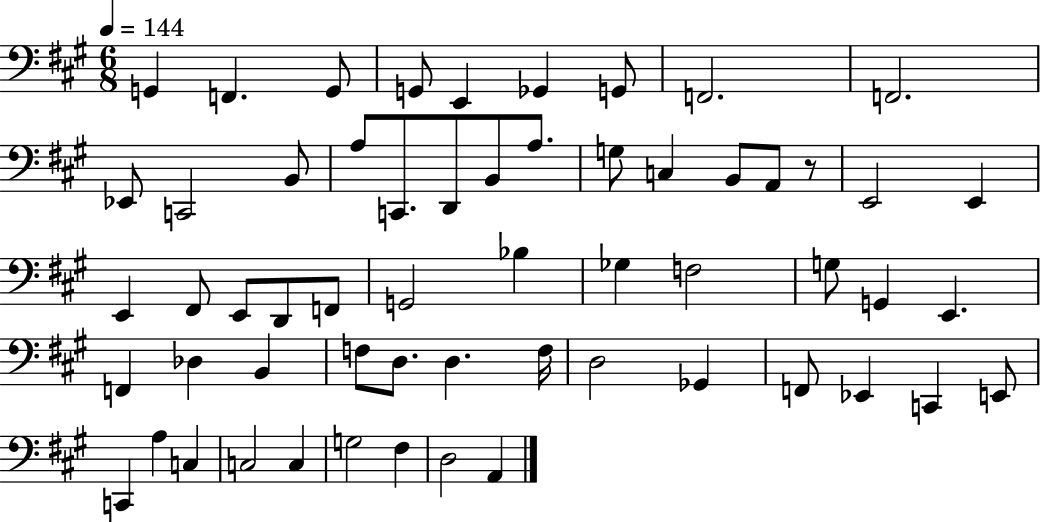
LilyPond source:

{
  \clef bass
  \numericTimeSignature
  \time 6/8
  \key a \major
  \tempo 4 = 144
  g,4 f,4. g,8 | g,8 e,4 ges,4 g,8 | f,2. | f,2. | \break ees,8 c,2 b,8 | a8 c,8. d,8 b,8 a8. | g8 c4 b,8 a,8 r8 | e,2 e,4 | \break e,4 fis,8 e,8 d,8 f,8 | g,2 bes4 | ges4 f2 | g8 g,4 e,4. | \break f,4 des4 b,4 | f8 d8. d4. f16 | d2 ges,4 | f,8 ees,4 c,4 e,8 | \break c,4 a4 c4 | c2 c4 | g2 fis4 | d2 a,4 | \break \bar "|."
}